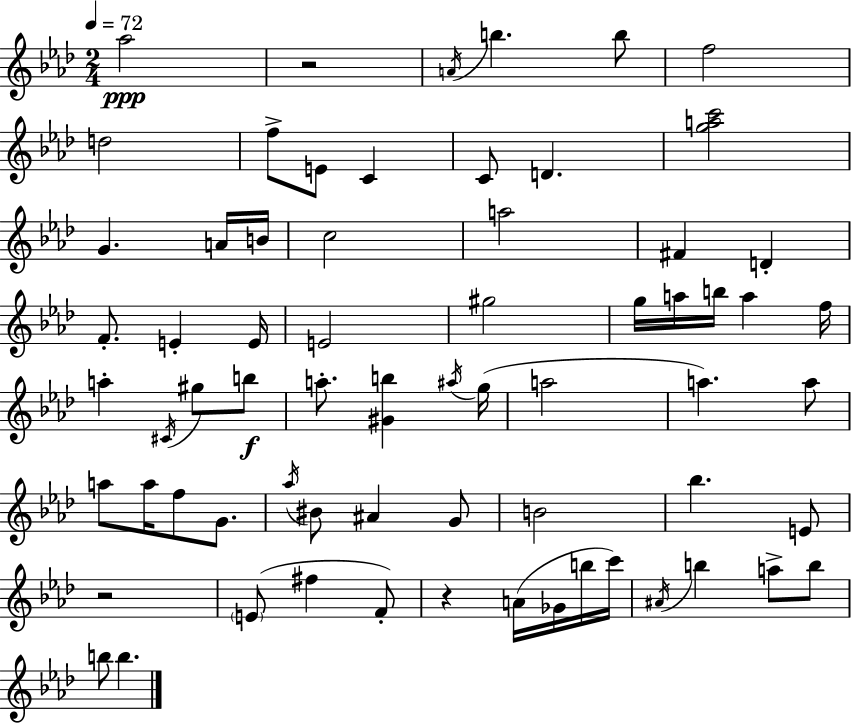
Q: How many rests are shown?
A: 3